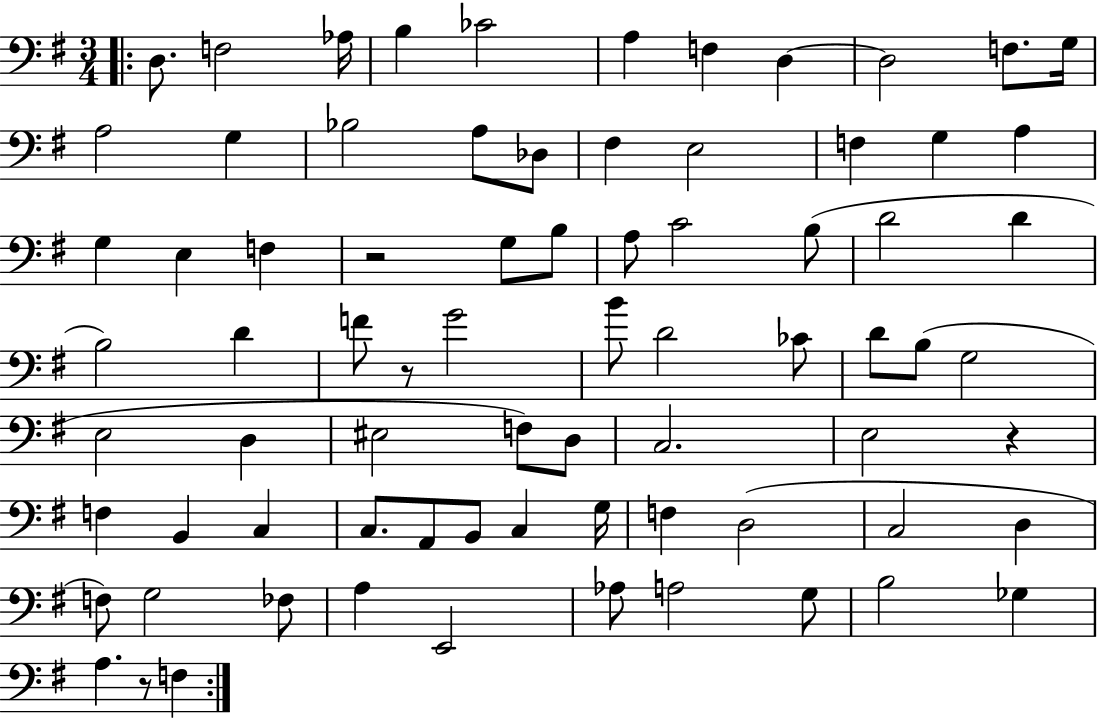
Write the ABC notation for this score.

X:1
T:
M:3/4
L:1/8
K:G clef=bass
|: D,3/2 =F,4 _A,/2 | B,2 _C4 | A,2 =F,2 D,2- | D,4 =F,3/2 G,/2 |
A,4 G,2 | _B,4 A, _D, | F,2 E,4 | =F,2 G,2 A,2 |
G,2 E,2 =F,2 | z4 G, B, | A, C4 (B, | D4 D2 |
B,4) D2 | =F z G4 | B D4 _C | D (B, G,4 |
E,4 D,2 | ^E,4 =F,) D, | C,6 | E,4 z2 |
=F,2 B,,2 C,2 | C,3/2 A,, B,, C,2 G,/2 | =F,2 (D,4 | C,4 D,2 |
=F,) G,4 _F, | A,2 E,,4 | _A, =A,4 G, | B,4 _G,2 |
A,3 z =F,2 :|